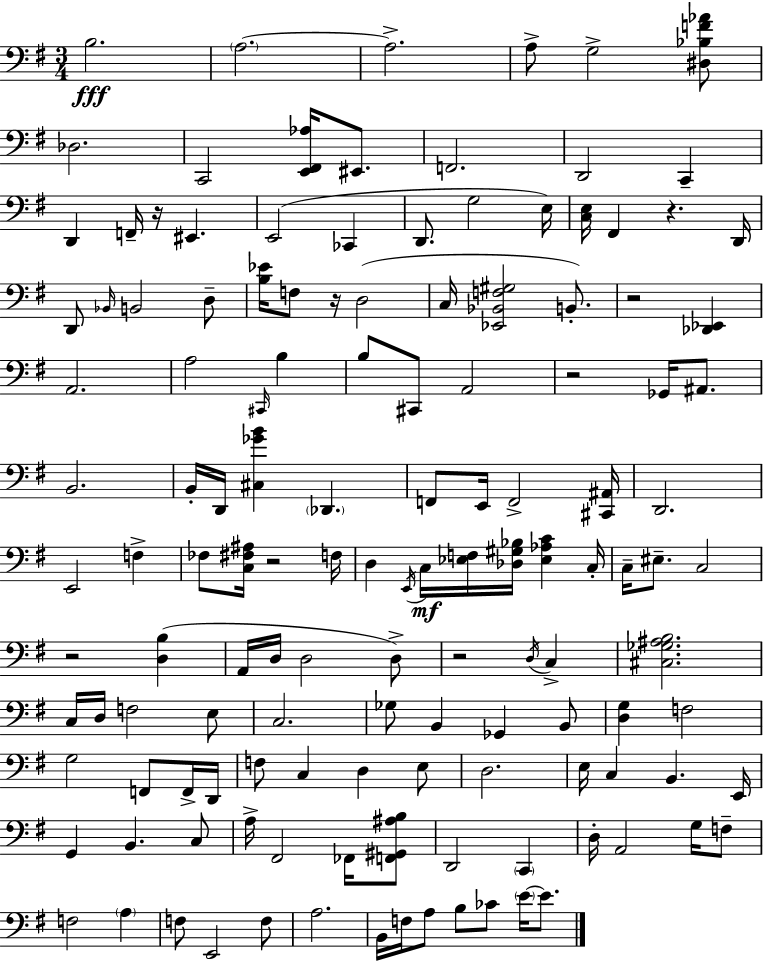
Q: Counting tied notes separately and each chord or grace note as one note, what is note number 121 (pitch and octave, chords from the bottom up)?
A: B2